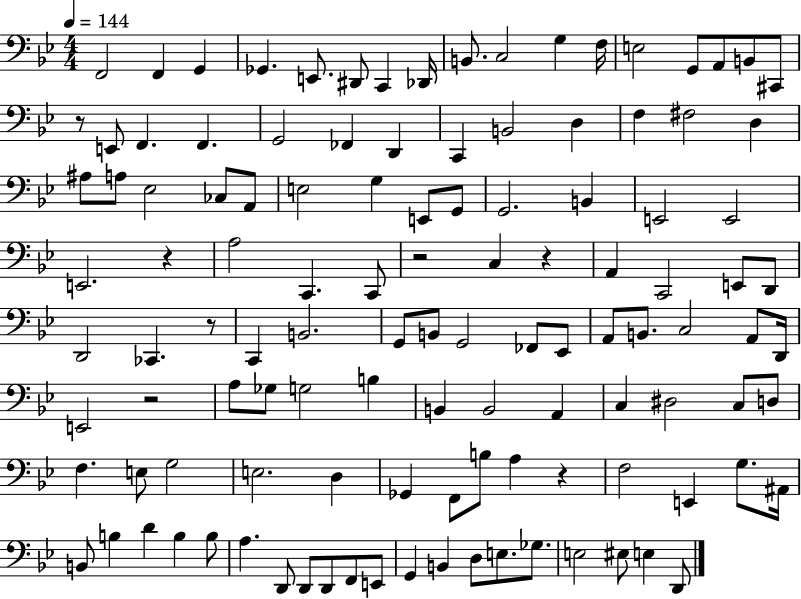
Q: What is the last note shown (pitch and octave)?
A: D2